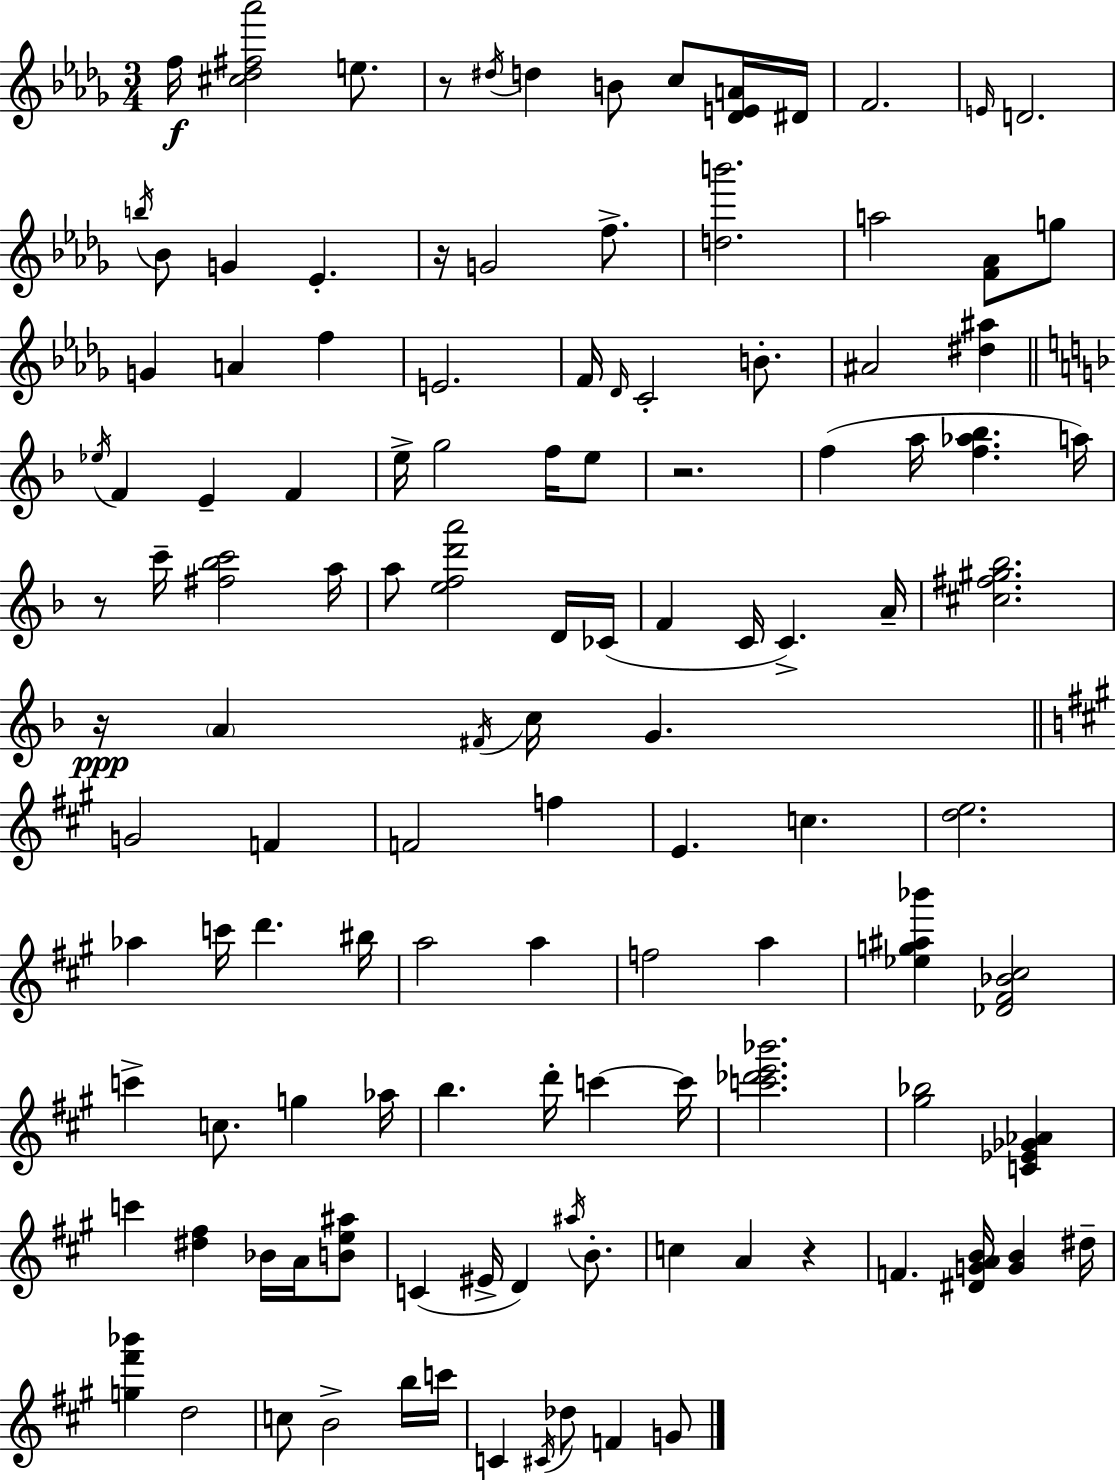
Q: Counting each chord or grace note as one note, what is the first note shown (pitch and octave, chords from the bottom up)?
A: F5